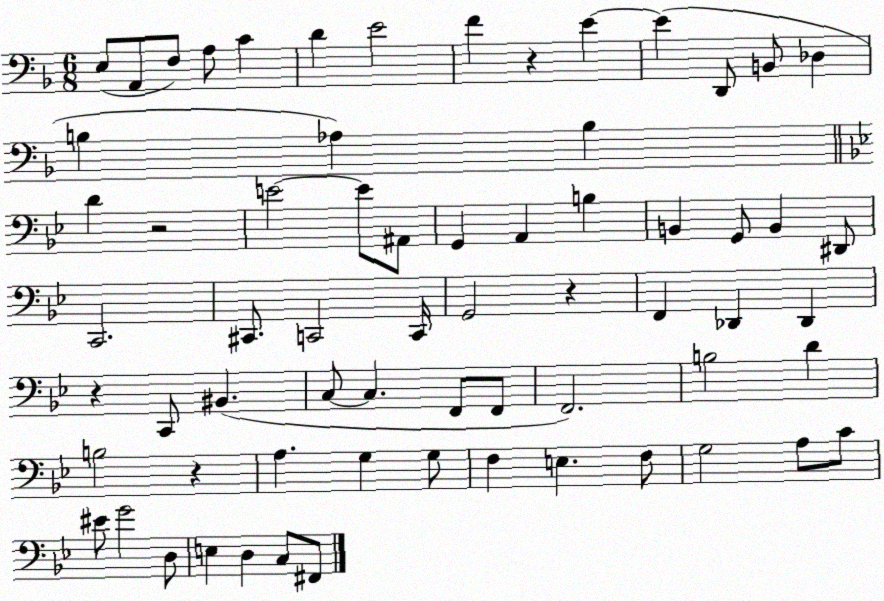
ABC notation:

X:1
T:
M:6/8
L:1/8
K:F clef=bass
(E, A,, F,) A, C2 | D2 E4 | F2 z2 E2- | (E2 D,, =B,, _D,2 |
=B,2 _A,2) =B,2 ||
K:Bb clef=bass
D2 z4 | =E4- =E ^A,, | G,,2 A,,2 =B,2 | =B,,2 G,, =B,,2 ^D,, |
C,,6 | ^C,,3/2 =C,,4 =C,,/2 | G,,4 z2 | F,,2 _D,,2 _D,,2 |
z2 C,, (^B,,3 | C,- C,3 F,, F,, | F,,6) | =B,4 D2 |
=B,4 z2 | A,3 G,2 G, | F,2 =E,3 F, | G,4 A, C |
^E G4 D, | =E,2 D,2 C, ^F,, |]